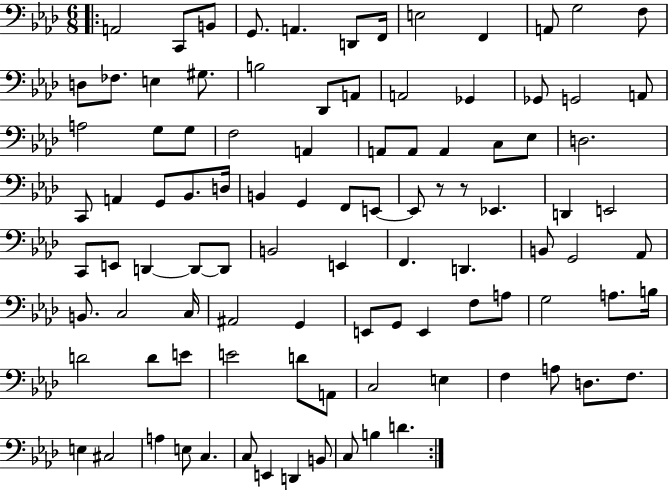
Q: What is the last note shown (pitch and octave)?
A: D4